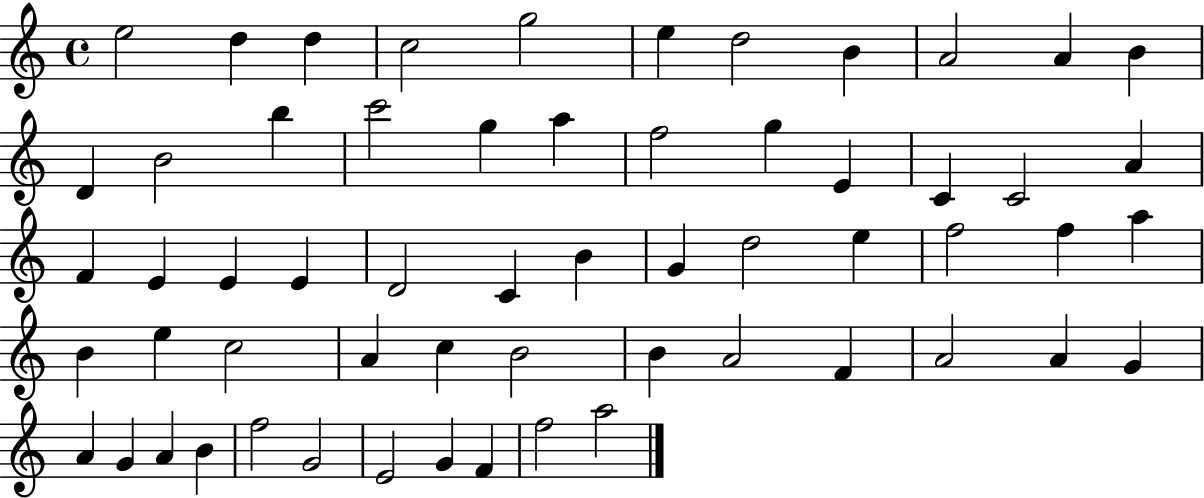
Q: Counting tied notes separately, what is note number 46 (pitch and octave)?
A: A4